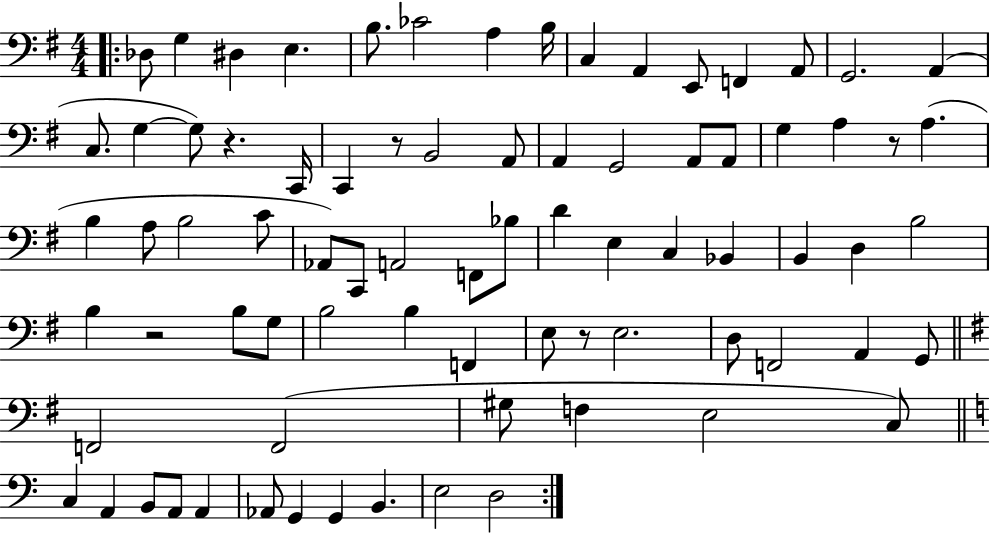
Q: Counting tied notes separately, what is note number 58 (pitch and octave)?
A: F2